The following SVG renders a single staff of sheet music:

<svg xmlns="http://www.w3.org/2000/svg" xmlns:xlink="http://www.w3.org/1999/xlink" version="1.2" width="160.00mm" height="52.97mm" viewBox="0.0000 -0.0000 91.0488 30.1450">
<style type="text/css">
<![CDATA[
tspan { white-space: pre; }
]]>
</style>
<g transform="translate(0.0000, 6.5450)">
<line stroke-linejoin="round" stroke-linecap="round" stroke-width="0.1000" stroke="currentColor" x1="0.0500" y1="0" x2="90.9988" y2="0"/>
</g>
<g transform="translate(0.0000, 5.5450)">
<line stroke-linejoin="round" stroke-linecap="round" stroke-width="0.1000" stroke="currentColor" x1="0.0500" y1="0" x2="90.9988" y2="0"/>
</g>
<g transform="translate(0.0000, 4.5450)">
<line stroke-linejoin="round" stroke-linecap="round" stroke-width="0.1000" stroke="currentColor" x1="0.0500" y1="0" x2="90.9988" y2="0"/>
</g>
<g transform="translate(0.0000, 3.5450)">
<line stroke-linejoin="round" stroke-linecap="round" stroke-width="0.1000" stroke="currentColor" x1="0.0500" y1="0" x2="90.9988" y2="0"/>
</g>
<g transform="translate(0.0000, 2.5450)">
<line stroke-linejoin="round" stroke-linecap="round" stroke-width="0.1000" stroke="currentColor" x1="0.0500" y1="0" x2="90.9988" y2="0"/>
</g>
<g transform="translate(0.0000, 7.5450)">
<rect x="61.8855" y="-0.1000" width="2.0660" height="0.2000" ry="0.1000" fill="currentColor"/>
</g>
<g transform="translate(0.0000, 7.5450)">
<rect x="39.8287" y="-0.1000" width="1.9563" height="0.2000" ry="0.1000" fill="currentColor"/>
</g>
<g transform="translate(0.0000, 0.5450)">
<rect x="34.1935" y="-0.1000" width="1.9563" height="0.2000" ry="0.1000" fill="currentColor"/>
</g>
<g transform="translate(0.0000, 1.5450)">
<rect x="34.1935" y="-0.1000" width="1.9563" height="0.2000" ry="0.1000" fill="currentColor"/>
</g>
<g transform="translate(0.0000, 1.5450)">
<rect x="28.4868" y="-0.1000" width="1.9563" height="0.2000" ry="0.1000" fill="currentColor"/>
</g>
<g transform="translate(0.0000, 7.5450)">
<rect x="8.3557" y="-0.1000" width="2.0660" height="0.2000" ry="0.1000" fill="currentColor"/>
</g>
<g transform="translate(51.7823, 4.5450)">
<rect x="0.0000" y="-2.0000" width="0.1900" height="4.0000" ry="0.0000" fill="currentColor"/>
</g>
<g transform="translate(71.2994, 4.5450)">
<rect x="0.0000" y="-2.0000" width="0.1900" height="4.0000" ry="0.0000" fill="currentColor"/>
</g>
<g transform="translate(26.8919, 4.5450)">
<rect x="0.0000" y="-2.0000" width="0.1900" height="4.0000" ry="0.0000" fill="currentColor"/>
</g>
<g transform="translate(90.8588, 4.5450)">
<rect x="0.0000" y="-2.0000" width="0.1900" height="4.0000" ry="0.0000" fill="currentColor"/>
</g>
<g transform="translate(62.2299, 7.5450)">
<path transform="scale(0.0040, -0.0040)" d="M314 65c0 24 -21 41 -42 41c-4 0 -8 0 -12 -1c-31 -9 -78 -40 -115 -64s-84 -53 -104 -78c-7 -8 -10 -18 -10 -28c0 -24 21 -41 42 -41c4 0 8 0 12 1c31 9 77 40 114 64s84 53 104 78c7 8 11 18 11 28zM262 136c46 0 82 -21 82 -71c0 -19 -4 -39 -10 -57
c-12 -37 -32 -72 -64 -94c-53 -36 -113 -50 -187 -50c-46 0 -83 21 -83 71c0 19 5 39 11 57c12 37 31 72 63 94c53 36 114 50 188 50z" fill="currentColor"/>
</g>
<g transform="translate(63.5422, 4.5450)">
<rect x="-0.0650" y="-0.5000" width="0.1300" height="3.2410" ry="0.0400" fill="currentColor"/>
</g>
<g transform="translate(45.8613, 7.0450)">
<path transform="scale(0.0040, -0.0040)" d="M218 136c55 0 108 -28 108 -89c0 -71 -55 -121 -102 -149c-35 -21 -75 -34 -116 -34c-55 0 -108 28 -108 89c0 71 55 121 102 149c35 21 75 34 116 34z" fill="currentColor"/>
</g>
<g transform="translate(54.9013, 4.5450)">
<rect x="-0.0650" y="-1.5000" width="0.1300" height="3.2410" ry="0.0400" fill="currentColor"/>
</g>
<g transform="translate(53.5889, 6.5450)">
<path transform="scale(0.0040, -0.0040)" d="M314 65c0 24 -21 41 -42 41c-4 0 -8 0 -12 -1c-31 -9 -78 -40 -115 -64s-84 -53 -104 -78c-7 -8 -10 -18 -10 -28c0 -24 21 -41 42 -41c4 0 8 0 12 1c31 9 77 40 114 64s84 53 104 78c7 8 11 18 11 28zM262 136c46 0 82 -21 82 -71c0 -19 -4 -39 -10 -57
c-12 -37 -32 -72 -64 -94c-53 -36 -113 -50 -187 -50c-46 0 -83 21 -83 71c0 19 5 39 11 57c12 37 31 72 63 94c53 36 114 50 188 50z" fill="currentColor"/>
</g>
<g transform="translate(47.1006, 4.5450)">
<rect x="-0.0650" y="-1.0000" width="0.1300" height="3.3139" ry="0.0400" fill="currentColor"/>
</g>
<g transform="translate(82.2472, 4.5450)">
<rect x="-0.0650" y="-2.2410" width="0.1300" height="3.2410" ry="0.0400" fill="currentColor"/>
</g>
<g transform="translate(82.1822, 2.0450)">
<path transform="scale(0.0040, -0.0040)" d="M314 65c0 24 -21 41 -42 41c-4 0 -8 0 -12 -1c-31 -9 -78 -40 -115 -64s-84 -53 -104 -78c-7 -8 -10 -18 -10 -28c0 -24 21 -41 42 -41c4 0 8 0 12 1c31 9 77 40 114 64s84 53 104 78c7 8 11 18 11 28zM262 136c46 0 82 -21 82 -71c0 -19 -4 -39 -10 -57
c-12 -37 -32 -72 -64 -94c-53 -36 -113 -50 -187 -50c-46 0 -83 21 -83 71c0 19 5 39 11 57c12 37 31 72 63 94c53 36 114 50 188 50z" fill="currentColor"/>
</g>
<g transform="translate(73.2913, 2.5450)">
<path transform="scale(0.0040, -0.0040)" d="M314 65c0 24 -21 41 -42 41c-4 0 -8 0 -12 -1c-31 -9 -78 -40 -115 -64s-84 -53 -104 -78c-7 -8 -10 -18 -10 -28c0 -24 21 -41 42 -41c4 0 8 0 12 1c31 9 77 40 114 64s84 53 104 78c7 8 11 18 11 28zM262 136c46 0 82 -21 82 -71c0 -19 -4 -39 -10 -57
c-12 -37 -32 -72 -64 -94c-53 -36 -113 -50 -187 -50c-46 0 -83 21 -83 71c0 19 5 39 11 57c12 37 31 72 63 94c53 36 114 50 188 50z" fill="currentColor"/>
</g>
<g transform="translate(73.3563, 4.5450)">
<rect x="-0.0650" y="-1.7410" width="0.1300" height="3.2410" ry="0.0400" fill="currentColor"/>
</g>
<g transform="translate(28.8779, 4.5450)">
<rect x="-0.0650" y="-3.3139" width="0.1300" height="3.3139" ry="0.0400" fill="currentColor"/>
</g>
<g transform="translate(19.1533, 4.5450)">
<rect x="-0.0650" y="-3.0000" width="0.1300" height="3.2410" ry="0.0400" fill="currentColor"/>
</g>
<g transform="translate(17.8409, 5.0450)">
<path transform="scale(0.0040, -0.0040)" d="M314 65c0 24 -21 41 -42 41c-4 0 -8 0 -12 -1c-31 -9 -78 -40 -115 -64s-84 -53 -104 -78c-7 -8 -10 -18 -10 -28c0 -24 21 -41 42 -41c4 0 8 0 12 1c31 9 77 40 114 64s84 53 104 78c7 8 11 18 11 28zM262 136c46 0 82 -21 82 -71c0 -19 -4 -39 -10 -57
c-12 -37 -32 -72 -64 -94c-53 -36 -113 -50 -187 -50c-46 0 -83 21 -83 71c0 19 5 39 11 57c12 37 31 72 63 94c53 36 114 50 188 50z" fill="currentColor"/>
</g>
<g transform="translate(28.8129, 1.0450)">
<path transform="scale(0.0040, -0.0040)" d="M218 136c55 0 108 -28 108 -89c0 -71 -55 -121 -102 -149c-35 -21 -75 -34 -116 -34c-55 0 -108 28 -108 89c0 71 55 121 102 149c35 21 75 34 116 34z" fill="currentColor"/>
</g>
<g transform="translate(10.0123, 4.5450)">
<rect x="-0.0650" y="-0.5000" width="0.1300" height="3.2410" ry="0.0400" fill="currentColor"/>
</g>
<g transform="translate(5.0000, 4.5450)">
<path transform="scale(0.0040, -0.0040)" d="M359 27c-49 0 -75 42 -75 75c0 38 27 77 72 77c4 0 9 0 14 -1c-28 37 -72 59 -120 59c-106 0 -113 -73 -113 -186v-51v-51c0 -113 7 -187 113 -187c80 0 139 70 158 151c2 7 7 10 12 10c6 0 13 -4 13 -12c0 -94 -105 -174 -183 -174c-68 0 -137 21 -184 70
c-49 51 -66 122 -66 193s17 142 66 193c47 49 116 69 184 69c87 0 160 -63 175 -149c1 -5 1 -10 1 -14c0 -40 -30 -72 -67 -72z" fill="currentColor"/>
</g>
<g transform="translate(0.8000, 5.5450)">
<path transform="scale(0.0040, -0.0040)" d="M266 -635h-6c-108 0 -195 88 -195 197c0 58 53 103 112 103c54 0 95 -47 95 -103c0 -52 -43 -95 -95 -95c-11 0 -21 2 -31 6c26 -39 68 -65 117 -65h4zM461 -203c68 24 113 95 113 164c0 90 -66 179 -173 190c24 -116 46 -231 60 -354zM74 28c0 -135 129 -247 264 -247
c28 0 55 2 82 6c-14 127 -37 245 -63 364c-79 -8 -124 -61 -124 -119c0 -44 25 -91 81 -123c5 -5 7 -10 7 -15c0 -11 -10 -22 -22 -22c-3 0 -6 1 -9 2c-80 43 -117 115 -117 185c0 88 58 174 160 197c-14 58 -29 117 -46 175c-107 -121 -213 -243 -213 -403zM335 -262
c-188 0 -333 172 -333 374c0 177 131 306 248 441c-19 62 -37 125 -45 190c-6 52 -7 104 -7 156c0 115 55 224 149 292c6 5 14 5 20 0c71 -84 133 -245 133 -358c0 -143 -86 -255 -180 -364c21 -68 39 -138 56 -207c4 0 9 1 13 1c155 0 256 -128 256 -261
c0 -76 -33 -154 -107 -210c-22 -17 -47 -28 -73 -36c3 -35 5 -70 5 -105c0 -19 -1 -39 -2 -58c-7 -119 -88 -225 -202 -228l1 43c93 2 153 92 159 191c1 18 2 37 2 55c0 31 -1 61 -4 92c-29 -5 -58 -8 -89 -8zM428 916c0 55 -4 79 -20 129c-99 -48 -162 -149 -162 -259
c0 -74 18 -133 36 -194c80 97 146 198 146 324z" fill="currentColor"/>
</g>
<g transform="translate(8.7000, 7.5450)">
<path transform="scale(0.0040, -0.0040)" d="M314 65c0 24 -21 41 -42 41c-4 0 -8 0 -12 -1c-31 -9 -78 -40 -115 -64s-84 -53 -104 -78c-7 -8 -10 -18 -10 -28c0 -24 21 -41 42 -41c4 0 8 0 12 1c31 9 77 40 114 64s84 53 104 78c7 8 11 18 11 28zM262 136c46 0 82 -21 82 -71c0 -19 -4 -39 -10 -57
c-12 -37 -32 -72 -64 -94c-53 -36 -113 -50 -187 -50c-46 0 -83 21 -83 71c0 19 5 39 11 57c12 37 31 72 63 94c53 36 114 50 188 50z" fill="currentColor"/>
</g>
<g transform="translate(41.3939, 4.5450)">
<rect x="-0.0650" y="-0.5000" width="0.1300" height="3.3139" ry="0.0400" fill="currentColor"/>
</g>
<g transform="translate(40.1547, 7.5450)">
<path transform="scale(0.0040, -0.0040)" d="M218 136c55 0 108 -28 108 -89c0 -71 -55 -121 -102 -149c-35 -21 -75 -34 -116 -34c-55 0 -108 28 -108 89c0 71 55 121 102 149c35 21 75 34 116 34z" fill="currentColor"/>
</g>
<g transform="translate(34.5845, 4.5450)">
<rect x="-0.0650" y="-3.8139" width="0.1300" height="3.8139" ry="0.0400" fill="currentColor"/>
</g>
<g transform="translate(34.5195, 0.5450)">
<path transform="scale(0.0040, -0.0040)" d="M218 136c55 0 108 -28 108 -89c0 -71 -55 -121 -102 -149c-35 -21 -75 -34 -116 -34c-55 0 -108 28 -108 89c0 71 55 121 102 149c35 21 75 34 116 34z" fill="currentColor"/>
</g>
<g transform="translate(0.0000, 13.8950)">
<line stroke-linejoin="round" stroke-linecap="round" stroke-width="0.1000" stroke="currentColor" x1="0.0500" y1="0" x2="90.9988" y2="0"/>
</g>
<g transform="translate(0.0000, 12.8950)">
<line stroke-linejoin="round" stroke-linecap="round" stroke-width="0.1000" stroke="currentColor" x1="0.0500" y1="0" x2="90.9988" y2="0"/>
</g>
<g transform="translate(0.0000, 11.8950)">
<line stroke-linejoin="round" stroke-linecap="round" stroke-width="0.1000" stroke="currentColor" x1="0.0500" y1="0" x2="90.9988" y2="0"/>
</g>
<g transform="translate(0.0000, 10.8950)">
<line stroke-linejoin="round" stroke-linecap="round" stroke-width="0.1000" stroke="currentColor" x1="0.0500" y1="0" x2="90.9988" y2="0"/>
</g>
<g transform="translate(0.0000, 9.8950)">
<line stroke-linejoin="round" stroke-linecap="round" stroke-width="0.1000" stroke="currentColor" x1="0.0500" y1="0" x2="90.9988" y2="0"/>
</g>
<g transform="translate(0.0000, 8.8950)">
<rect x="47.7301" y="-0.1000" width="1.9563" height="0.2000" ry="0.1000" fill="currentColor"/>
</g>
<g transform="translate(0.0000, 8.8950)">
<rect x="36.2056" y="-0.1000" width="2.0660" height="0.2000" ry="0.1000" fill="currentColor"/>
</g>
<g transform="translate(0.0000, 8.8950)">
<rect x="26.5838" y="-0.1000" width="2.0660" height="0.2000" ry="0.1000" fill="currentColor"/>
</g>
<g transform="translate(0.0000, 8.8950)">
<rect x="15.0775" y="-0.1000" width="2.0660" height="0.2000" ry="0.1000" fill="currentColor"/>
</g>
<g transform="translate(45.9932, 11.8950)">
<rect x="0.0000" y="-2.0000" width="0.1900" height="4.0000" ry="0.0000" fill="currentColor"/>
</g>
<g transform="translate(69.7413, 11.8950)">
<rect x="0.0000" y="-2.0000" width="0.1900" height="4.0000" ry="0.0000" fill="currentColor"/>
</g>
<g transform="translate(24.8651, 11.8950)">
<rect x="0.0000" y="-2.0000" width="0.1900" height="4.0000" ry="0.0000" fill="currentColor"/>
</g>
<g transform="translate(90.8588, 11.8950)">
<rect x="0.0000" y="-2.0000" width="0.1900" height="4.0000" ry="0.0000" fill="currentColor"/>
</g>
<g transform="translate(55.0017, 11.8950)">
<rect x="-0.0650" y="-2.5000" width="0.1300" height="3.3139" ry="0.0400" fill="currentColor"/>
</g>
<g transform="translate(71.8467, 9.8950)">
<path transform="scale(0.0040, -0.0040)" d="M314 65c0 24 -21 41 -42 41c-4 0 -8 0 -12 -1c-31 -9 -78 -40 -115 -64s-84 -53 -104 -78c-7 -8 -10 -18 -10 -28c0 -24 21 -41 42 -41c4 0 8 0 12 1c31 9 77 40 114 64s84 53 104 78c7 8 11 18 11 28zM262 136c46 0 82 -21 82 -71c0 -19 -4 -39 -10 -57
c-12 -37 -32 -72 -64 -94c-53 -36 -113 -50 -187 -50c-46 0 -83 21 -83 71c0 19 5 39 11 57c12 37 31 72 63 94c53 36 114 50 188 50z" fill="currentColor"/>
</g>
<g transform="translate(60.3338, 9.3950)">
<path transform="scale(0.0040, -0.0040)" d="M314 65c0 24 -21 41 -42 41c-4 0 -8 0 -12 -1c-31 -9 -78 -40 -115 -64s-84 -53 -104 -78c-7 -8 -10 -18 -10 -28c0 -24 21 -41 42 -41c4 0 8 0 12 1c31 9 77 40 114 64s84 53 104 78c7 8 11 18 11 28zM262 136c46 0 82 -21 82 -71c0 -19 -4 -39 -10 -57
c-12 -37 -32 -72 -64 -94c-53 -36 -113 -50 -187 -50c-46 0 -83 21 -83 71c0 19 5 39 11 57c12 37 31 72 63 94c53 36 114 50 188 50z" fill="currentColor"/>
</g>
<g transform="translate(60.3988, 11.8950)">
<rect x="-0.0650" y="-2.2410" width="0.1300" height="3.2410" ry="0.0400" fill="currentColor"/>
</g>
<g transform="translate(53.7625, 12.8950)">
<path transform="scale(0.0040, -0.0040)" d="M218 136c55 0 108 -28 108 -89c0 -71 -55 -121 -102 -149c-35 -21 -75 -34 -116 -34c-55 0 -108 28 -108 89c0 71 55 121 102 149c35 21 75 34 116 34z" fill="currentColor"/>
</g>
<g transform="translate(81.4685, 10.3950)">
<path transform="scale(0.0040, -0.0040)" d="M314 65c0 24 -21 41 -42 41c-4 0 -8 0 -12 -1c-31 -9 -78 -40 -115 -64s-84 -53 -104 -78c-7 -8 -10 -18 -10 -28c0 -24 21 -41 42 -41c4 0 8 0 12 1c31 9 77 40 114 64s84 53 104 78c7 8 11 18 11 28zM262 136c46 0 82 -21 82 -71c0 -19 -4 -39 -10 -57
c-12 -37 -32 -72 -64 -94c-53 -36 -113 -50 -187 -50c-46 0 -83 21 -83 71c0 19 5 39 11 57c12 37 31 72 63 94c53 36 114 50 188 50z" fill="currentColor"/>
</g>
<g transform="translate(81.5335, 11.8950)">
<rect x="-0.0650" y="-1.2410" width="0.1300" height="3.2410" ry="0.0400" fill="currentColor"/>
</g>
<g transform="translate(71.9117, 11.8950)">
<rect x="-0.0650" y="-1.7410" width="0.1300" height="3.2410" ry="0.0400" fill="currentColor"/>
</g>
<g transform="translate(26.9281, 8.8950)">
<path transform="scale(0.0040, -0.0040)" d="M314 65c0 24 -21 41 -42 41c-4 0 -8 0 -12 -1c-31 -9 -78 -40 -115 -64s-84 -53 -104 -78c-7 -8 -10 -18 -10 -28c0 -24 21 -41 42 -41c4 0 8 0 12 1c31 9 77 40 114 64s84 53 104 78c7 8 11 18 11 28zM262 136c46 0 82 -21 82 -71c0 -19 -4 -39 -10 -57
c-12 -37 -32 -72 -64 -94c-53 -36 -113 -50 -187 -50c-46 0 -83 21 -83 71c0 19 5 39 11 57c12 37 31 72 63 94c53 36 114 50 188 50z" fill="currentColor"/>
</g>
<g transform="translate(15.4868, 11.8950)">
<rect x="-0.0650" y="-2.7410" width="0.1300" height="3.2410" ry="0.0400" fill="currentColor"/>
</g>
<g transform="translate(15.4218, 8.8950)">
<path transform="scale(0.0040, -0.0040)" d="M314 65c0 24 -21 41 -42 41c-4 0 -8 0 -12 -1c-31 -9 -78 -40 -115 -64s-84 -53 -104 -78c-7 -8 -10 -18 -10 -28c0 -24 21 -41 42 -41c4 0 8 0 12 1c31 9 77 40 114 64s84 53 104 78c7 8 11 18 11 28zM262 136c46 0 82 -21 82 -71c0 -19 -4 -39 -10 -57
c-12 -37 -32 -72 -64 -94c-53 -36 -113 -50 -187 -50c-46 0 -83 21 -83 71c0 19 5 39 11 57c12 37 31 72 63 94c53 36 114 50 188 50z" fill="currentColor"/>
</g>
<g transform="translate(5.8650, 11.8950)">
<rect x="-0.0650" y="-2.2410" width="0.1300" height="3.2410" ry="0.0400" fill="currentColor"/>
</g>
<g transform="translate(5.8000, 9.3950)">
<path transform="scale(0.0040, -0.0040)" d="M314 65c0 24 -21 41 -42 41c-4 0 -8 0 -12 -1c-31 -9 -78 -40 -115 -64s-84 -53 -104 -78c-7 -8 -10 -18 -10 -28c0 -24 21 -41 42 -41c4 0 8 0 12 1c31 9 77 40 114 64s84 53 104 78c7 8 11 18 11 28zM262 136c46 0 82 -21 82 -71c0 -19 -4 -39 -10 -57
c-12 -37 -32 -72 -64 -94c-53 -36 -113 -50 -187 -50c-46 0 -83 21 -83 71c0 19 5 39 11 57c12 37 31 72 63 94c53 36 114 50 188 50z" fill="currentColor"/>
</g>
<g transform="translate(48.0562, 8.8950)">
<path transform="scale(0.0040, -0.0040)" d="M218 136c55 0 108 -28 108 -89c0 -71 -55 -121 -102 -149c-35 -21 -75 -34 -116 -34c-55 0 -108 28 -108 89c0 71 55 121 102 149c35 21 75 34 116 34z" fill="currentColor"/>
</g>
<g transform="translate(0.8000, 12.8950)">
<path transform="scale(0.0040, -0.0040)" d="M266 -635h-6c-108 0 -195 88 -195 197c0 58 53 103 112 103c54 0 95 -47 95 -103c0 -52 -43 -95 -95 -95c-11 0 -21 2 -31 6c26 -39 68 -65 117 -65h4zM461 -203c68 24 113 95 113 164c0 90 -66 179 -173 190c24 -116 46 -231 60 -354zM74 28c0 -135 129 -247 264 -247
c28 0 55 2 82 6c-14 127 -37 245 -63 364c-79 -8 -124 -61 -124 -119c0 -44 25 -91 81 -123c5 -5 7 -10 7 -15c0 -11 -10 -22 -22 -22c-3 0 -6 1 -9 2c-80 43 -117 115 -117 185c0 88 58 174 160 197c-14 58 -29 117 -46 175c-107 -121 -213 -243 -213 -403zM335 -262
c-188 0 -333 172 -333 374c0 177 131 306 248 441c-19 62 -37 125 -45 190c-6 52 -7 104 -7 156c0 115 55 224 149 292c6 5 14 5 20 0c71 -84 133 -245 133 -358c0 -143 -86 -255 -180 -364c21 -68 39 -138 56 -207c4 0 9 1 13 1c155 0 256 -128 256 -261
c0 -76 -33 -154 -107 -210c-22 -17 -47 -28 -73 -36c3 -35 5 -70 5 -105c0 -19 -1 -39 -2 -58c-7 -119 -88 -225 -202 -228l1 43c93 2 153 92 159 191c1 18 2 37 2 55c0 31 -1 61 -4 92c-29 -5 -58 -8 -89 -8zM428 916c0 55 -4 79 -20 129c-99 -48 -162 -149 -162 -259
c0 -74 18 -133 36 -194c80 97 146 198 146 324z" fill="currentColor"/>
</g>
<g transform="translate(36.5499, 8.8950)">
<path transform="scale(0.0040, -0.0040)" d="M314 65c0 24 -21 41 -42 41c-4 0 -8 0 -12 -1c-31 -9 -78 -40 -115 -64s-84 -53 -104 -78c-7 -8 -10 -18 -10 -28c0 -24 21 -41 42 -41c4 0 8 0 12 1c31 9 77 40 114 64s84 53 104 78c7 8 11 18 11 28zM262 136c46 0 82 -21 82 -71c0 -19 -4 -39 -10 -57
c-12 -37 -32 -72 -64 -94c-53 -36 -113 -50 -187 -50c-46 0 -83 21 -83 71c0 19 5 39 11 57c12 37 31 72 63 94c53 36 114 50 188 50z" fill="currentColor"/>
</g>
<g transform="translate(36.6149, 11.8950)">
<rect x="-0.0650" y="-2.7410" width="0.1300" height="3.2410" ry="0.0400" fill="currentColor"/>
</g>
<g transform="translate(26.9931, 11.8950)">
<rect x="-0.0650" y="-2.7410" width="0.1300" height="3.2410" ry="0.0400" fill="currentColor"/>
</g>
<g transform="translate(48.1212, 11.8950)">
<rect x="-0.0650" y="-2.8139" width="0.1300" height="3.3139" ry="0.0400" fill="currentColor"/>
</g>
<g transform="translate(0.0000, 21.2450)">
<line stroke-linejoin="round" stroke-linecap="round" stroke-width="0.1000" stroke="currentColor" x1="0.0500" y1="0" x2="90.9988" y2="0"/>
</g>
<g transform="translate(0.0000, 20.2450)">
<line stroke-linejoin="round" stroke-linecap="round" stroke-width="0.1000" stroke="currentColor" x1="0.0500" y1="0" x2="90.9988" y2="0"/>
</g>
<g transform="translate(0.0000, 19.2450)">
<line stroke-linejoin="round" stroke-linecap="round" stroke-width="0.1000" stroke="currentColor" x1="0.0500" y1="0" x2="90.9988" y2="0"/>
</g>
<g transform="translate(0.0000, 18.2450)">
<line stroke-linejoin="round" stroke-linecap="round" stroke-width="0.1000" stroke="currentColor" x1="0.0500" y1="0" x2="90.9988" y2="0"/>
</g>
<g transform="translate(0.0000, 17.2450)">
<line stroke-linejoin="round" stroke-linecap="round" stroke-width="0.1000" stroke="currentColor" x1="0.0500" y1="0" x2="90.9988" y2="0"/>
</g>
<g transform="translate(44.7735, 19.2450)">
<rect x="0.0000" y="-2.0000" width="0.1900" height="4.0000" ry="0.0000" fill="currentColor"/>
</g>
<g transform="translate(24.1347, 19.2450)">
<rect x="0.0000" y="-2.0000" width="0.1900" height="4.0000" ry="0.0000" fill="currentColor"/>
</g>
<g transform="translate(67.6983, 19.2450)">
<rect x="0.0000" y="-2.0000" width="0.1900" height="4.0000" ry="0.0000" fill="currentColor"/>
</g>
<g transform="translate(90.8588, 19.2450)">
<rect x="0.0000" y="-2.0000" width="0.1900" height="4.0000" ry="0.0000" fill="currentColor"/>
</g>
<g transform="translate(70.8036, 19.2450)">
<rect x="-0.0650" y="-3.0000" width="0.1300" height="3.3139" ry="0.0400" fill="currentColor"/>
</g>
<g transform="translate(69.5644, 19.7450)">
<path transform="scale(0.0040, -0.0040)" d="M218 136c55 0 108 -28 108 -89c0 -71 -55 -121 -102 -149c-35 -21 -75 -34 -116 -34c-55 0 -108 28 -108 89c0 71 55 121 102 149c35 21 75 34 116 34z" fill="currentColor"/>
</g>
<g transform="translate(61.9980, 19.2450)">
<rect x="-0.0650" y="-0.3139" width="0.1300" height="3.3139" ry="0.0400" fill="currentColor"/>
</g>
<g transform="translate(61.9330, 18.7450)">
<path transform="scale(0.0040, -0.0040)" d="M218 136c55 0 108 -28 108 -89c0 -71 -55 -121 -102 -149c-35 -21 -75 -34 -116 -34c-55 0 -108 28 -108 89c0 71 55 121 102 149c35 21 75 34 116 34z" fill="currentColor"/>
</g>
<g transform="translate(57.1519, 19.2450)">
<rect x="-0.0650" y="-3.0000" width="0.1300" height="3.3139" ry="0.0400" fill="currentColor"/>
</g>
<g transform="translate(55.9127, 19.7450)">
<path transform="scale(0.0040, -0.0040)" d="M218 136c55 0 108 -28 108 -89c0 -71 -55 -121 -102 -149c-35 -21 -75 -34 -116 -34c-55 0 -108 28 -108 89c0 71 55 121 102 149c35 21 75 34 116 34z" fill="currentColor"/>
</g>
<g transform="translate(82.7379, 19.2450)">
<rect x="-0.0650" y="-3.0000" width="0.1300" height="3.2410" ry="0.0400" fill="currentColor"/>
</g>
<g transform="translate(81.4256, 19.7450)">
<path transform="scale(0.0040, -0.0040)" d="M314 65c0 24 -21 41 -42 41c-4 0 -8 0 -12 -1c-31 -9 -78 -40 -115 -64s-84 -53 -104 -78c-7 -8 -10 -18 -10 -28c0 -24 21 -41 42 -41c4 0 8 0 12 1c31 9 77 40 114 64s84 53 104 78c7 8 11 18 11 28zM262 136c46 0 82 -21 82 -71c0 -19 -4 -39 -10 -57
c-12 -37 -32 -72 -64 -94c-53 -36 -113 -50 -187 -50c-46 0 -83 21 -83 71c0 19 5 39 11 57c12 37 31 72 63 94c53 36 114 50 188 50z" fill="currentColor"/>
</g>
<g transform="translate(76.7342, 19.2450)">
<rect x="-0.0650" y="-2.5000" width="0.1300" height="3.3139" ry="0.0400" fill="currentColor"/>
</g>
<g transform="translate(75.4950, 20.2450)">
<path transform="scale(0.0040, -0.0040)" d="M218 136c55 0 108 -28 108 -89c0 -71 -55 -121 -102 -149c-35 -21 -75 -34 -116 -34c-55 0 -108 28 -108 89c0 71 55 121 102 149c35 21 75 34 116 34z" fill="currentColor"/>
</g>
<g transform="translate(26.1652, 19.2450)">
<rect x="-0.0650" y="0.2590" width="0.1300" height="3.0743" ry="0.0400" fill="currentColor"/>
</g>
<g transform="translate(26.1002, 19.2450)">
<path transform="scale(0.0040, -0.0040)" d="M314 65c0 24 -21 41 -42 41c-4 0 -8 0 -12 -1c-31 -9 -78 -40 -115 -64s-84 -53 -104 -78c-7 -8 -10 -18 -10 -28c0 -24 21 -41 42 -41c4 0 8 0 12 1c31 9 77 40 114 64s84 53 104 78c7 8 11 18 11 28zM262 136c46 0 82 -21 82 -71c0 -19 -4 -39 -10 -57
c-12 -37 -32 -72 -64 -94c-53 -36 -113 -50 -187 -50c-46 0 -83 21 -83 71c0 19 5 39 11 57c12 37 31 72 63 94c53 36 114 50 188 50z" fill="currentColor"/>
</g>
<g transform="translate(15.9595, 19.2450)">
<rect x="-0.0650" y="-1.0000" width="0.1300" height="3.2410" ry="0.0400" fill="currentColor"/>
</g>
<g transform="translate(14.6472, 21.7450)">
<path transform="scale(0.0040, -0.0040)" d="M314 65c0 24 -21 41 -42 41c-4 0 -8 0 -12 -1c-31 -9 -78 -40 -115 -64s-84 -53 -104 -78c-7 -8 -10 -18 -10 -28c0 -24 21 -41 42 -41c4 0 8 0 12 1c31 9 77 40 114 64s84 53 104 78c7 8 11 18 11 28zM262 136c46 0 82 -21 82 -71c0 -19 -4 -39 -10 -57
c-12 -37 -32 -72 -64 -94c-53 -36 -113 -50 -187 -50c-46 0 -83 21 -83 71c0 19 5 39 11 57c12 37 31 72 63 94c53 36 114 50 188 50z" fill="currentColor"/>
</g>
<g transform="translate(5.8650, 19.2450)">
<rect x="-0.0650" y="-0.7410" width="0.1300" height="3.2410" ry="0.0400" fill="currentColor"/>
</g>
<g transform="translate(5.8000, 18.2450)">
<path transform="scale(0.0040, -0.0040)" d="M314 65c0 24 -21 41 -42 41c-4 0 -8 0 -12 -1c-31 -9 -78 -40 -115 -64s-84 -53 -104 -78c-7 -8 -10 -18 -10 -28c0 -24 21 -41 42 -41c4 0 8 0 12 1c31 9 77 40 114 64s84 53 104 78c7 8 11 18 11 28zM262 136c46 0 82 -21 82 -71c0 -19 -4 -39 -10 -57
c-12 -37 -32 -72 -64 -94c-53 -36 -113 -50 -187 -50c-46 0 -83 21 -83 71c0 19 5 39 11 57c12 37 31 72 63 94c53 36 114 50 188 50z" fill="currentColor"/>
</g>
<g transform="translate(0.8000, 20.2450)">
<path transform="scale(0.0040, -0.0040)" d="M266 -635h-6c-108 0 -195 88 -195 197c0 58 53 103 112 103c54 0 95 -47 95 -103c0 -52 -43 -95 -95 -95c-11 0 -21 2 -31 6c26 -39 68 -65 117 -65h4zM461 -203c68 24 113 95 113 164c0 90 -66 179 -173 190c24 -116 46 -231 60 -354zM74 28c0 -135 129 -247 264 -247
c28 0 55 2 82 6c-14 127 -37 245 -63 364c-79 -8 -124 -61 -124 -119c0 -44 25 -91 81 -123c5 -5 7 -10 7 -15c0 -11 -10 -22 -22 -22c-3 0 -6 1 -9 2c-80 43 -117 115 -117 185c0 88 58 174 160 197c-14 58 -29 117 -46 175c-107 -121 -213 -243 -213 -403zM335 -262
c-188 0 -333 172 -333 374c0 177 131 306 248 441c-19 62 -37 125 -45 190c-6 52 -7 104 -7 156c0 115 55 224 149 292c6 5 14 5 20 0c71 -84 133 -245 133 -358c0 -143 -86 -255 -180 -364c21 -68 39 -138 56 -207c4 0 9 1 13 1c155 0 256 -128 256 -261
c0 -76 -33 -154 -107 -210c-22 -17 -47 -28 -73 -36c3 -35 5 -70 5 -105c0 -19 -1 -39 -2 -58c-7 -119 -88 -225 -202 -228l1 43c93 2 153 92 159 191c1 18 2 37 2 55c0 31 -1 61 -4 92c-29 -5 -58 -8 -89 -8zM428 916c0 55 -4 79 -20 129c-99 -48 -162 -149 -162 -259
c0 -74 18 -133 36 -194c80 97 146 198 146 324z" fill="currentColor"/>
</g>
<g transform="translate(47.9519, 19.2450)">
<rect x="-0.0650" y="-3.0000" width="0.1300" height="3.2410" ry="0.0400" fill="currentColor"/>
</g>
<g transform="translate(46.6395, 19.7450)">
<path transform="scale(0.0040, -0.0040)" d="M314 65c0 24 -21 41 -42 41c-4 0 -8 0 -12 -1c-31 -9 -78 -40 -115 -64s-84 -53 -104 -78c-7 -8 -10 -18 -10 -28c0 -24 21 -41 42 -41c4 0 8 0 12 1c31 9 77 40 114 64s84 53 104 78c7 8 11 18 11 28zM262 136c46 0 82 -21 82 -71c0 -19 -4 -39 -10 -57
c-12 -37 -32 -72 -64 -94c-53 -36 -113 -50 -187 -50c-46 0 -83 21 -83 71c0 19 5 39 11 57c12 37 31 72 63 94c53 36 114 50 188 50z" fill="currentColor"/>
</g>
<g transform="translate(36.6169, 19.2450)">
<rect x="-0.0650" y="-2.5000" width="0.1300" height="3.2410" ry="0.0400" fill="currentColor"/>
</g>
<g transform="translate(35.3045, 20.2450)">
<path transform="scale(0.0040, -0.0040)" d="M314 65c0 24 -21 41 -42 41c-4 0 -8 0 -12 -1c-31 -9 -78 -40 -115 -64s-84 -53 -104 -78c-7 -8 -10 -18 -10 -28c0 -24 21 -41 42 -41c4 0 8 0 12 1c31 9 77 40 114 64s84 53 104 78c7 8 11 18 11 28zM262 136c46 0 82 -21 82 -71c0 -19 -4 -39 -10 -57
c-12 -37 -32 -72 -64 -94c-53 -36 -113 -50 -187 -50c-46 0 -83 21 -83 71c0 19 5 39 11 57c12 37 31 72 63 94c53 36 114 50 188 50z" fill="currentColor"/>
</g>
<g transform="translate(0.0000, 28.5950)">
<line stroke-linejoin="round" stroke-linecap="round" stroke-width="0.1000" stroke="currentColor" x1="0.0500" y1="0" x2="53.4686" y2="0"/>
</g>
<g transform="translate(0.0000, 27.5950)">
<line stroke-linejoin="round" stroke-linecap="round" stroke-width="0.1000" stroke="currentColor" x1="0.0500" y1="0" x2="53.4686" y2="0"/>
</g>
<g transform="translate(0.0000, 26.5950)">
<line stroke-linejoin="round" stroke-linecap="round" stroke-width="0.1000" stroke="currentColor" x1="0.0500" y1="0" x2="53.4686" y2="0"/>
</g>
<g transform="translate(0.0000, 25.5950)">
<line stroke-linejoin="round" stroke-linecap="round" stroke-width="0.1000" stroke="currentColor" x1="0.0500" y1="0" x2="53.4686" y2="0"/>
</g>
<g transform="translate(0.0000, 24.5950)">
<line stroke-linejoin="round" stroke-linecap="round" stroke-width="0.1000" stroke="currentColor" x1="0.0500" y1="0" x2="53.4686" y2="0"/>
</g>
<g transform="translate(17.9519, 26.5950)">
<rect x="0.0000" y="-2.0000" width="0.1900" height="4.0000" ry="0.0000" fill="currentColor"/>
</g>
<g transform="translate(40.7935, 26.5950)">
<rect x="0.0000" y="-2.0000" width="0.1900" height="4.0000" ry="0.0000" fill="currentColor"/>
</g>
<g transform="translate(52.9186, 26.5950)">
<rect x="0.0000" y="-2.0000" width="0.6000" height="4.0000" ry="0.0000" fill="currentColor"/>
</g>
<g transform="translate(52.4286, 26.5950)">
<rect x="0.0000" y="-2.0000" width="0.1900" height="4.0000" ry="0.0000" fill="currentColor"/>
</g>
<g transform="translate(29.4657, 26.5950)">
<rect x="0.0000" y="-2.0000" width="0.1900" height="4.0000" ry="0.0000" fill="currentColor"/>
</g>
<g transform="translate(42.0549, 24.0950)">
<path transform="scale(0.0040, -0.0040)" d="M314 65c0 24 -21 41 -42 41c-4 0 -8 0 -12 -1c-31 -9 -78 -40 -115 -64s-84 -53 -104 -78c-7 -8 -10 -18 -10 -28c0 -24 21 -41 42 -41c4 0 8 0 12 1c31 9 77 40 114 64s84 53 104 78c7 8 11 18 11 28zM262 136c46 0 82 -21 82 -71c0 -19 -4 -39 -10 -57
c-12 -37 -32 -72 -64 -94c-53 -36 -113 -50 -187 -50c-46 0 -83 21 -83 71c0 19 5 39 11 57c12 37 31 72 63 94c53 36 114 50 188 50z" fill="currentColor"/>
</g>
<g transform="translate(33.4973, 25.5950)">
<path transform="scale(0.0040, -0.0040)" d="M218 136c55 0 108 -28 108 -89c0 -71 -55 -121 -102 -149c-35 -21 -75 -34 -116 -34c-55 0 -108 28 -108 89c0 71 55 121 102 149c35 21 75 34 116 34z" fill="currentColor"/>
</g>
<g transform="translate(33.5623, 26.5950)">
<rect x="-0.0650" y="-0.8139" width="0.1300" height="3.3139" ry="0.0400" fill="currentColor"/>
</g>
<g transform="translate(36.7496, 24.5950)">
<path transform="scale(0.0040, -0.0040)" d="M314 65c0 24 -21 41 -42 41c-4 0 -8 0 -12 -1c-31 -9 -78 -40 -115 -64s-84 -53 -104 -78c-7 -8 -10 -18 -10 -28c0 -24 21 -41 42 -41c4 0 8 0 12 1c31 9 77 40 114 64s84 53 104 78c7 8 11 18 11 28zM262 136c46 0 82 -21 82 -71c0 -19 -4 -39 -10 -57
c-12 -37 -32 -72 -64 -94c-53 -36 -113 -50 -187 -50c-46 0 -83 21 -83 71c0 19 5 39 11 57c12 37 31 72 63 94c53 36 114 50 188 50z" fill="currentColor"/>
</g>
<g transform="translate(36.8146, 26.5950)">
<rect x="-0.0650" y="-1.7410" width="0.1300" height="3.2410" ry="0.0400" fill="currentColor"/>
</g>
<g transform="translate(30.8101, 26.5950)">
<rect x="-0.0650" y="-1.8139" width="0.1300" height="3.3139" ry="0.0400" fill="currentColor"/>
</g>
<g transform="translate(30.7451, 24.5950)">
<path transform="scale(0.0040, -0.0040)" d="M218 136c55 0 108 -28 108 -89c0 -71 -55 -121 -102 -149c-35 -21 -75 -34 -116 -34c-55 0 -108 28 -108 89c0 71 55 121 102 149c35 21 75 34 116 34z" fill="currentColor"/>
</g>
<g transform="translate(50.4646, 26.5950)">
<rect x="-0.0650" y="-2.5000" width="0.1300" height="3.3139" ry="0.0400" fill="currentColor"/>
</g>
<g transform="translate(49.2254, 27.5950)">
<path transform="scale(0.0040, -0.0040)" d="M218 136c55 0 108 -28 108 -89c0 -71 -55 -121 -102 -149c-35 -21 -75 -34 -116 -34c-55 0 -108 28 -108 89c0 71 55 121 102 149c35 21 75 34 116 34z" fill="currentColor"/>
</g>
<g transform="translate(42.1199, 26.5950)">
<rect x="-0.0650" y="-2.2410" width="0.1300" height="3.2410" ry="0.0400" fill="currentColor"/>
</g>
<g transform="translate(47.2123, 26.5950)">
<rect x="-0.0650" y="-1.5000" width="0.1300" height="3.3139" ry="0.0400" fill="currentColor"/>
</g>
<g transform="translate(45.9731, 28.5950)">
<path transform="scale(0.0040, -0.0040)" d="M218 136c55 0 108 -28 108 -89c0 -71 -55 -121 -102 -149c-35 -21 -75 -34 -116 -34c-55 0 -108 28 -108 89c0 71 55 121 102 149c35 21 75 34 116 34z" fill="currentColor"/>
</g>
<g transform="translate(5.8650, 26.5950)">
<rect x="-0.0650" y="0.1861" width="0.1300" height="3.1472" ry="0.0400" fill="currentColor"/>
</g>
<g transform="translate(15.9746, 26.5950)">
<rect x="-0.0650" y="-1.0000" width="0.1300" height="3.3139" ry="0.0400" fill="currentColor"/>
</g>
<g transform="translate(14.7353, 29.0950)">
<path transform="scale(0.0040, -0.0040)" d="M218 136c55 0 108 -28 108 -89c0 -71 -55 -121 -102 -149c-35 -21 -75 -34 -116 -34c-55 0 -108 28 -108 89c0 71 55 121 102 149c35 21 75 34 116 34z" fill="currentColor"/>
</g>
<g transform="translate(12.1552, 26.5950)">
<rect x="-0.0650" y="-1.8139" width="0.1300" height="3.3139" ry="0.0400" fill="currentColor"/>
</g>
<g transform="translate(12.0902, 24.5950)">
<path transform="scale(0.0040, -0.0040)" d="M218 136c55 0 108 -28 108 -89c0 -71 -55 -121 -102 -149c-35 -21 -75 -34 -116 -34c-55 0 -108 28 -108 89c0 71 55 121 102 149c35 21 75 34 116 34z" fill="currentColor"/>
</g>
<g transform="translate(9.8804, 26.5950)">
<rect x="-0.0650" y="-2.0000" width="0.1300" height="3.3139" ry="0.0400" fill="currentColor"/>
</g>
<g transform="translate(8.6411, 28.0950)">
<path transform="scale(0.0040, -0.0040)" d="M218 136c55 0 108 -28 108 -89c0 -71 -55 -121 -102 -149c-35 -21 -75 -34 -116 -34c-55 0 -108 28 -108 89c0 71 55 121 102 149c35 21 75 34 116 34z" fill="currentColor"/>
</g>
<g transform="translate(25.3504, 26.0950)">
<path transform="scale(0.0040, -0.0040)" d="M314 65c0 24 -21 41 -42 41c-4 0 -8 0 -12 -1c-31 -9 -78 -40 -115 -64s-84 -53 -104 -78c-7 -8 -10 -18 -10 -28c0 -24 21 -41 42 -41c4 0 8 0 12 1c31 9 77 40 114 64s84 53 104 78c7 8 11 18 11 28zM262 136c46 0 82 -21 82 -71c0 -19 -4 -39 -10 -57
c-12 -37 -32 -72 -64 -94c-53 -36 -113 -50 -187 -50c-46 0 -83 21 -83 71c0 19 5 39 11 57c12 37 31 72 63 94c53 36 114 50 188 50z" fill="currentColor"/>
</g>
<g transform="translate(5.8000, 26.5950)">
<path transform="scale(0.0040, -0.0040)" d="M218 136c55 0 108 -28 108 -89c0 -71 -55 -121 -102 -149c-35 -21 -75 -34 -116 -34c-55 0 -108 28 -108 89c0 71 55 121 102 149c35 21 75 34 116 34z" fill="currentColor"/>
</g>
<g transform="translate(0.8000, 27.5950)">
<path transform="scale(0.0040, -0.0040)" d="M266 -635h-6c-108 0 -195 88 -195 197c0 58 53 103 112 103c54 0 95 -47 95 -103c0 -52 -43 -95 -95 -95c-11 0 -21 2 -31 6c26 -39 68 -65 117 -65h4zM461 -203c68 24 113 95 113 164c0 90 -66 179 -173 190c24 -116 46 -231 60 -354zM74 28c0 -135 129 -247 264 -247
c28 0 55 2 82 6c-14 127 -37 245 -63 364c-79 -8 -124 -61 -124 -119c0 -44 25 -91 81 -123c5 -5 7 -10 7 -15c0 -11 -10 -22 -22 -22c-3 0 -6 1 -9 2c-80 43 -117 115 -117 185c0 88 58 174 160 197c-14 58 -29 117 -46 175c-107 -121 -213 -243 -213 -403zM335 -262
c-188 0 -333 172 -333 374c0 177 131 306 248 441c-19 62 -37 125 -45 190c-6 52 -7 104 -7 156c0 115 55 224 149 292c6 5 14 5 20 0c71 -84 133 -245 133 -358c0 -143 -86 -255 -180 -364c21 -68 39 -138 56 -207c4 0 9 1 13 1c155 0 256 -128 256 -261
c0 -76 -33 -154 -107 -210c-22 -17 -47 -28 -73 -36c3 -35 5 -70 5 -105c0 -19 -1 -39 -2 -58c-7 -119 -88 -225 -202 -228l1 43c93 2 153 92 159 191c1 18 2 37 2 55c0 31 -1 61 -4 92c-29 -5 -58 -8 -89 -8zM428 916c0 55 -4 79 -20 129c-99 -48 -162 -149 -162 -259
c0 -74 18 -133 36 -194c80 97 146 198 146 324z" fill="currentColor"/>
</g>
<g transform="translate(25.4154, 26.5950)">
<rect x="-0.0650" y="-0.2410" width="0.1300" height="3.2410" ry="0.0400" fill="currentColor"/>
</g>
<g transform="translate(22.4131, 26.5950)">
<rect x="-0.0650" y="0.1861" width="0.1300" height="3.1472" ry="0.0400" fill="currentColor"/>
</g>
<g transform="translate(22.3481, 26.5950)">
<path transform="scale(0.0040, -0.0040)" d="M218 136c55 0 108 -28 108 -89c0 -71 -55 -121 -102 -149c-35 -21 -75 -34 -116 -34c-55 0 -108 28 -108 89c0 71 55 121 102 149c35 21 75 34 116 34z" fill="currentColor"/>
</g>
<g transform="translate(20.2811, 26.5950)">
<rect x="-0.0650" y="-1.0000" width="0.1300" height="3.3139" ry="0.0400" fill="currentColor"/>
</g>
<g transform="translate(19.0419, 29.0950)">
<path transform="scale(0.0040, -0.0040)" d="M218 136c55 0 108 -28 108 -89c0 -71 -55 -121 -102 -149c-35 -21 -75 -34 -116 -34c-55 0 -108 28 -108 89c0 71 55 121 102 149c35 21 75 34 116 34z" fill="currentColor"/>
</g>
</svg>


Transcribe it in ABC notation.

X:1
T:
M:C
L:1/8
K:C
C4 A4 | b2 c'2 C2 D2 | E4 C4 | f4 g4 |
g4 a4 | a4 a4 | a2 G2 g4 | f4 e4 |
d4 D4 | B4 G4 | A4 A2 c2 | A2 G2 A4 |
B2 F2 f2 D2 | D2 B2 c4 | f2 d2 f4 | g4 E2 G2 |]